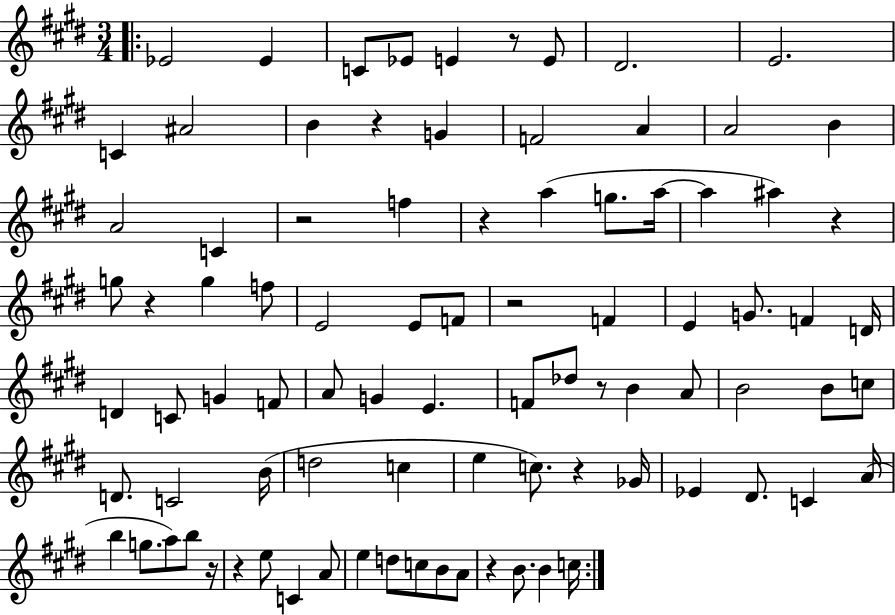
{
  \clef treble
  \numericTimeSignature
  \time 3/4
  \key e \major
  \repeat volta 2 { \bar ".|:" ees'2 ees'4 | c'8 ees'8 e'4 r8 e'8 | dis'2. | e'2. | \break c'4 ais'2 | b'4 r4 g'4 | f'2 a'4 | a'2 b'4 | \break a'2 c'4 | r2 f''4 | r4 a''4( g''8. a''16~ | a''4 ais''4) r4 | \break g''8 r4 g''4 f''8 | e'2 e'8 f'8 | r2 f'4 | e'4 g'8. f'4 d'16 | \break d'4 c'8 g'4 f'8 | a'8 g'4 e'4. | f'8 des''8 r8 b'4 a'8 | b'2 b'8 c''8 | \break d'8. c'2 b'16( | d''2 c''4 | e''4 c''8.) r4 ges'16 | ees'4 dis'8. c'4 a'16( | \break b''4 g''8. a''8) b''8 r16 | r4 e''8 c'4 a'8 | e''4 d''8 c''8 b'8 a'8 | r4 b'8. b'4 c''16 | \break }
}